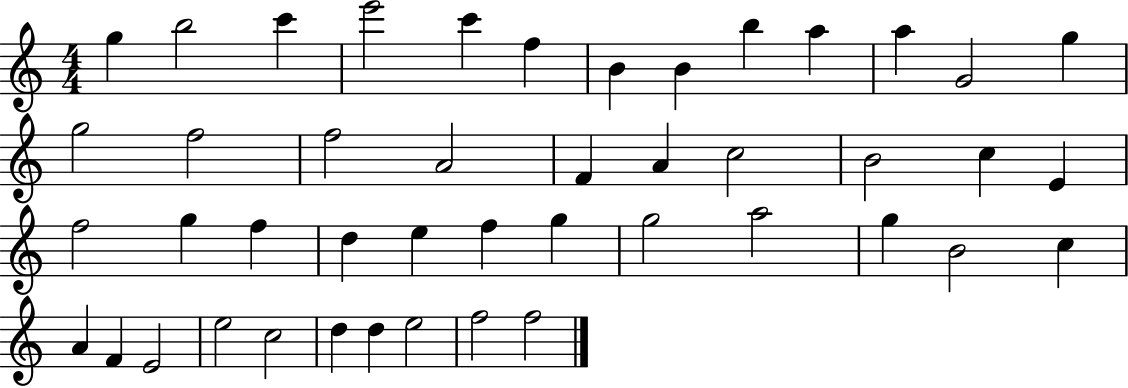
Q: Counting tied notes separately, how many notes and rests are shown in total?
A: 45